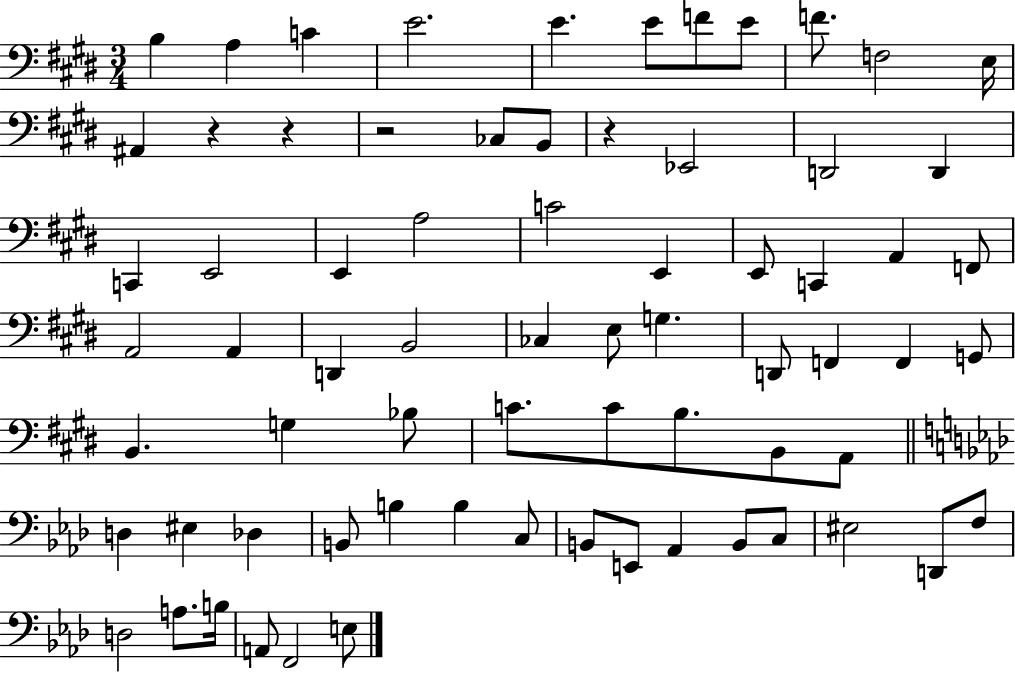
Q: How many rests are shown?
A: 4